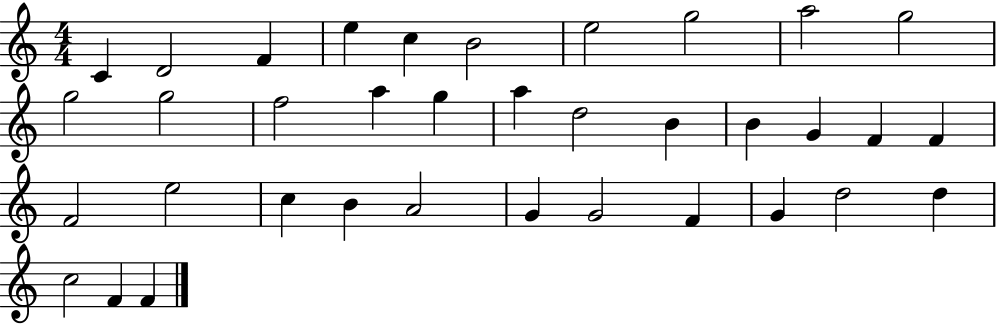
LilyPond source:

{
  \clef treble
  \numericTimeSignature
  \time 4/4
  \key c \major
  c'4 d'2 f'4 | e''4 c''4 b'2 | e''2 g''2 | a''2 g''2 | \break g''2 g''2 | f''2 a''4 g''4 | a''4 d''2 b'4 | b'4 g'4 f'4 f'4 | \break f'2 e''2 | c''4 b'4 a'2 | g'4 g'2 f'4 | g'4 d''2 d''4 | \break c''2 f'4 f'4 | \bar "|."
}